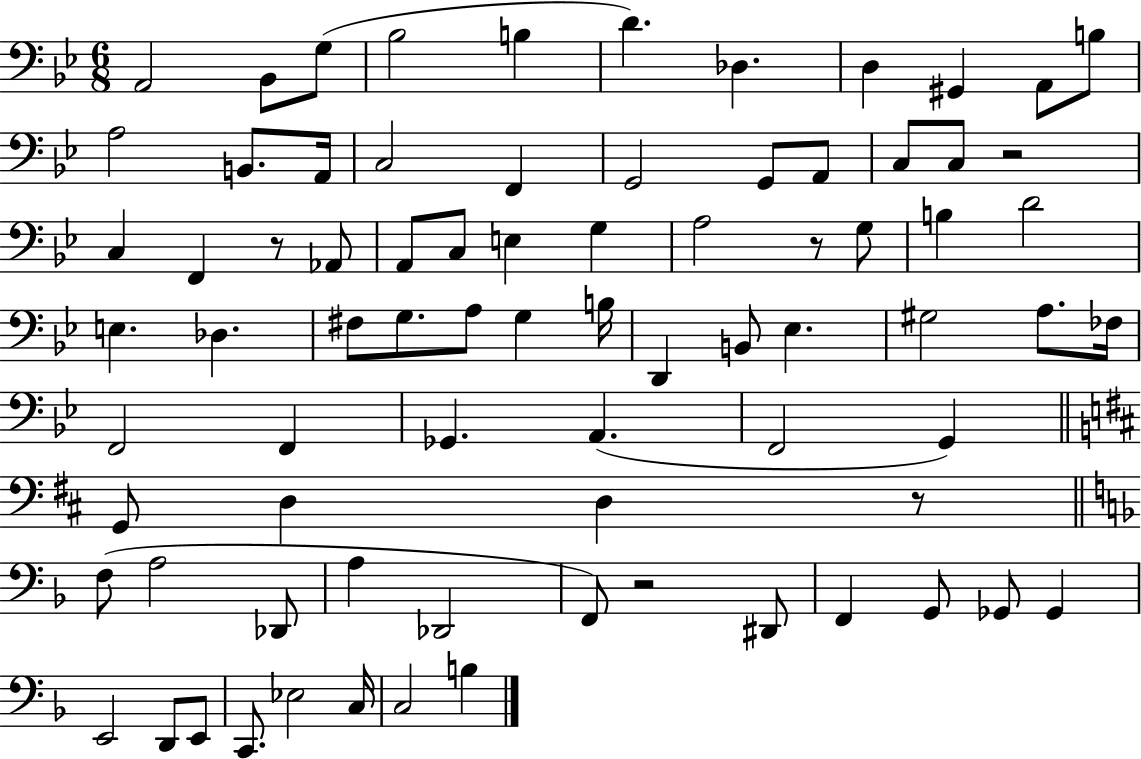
{
  \clef bass
  \numericTimeSignature
  \time 6/8
  \key bes \major
  a,2 bes,8 g8( | bes2 b4 | d'4.) des4. | d4 gis,4 a,8 b8 | \break a2 b,8. a,16 | c2 f,4 | g,2 g,8 a,8 | c8 c8 r2 | \break c4 f,4 r8 aes,8 | a,8 c8 e4 g4 | a2 r8 g8 | b4 d'2 | \break e4. des4. | fis8 g8. a8 g4 b16 | d,4 b,8 ees4. | gis2 a8. fes16 | \break f,2 f,4 | ges,4. a,4.( | f,2 g,4) | \bar "||" \break \key b \minor g,8 d4 d4 r8 | \bar "||" \break \key f \major f8( a2 des,8 | a4 des,2 | f,8) r2 dis,8 | f,4 g,8 ges,8 ges,4 | \break e,2 d,8 e,8 | c,8. ees2 c16 | c2 b4 | \bar "|."
}